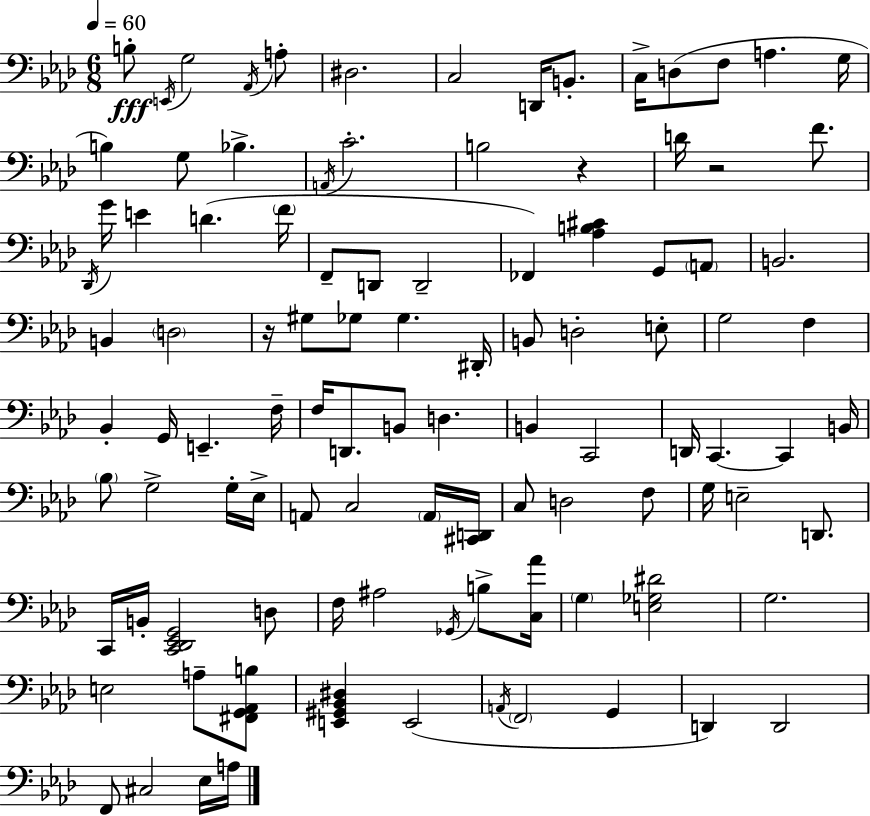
B3/e {E2/s} G3/h {Ab2/s} A3/e D#3/h. C3/h D2/s B2/e. C3/s D3/e F3/e A3/q. G3/s B3/q G3/e Bb3/q. {A2/s} C4/h. B3/h R/q D4/s R/h F4/e. {Db2/s} G4/s E4/q D4/q. F4/s F2/e D2/e D2/h Fb2/q [Ab3,B3,C#4]/q G2/e A2/e B2/h. B2/q D3/h R/s G#3/e Gb3/e Gb3/q. D#2/s B2/e D3/h E3/e G3/h F3/q Bb2/q G2/s E2/q. F3/s F3/s D2/e. B2/e D3/q. B2/q C2/h D2/s C2/q. C2/q B2/s Bb3/e G3/h G3/s Eb3/s A2/e C3/h A2/s [C#2,D2]/s C3/e D3/h F3/e G3/s E3/h D2/e. C2/s B2/s [C2,Db2,Eb2,G2]/h D3/e F3/s A#3/h {Gb2/s} B3/e [C3,Ab4]/s G3/q [E3,Gb3,D#4]/h G3/h. E3/h A3/e [F#2,G2,Ab2,B3]/e [E2,G#2,Bb2,D#3]/q E2/h {A2/s} F2/h G2/q D2/q D2/h F2/e C#3/h Eb3/s A3/s